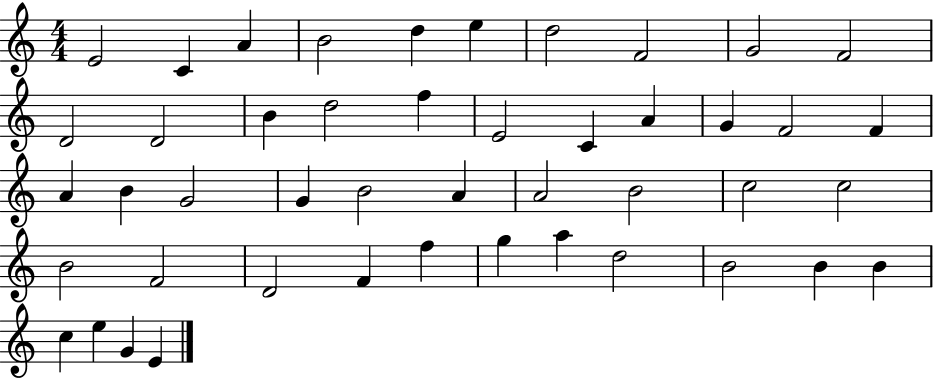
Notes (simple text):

E4/h C4/q A4/q B4/h D5/q E5/q D5/h F4/h G4/h F4/h D4/h D4/h B4/q D5/h F5/q E4/h C4/q A4/q G4/q F4/h F4/q A4/q B4/q G4/h G4/q B4/h A4/q A4/h B4/h C5/h C5/h B4/h F4/h D4/h F4/q F5/q G5/q A5/q D5/h B4/h B4/q B4/q C5/q E5/q G4/q E4/q